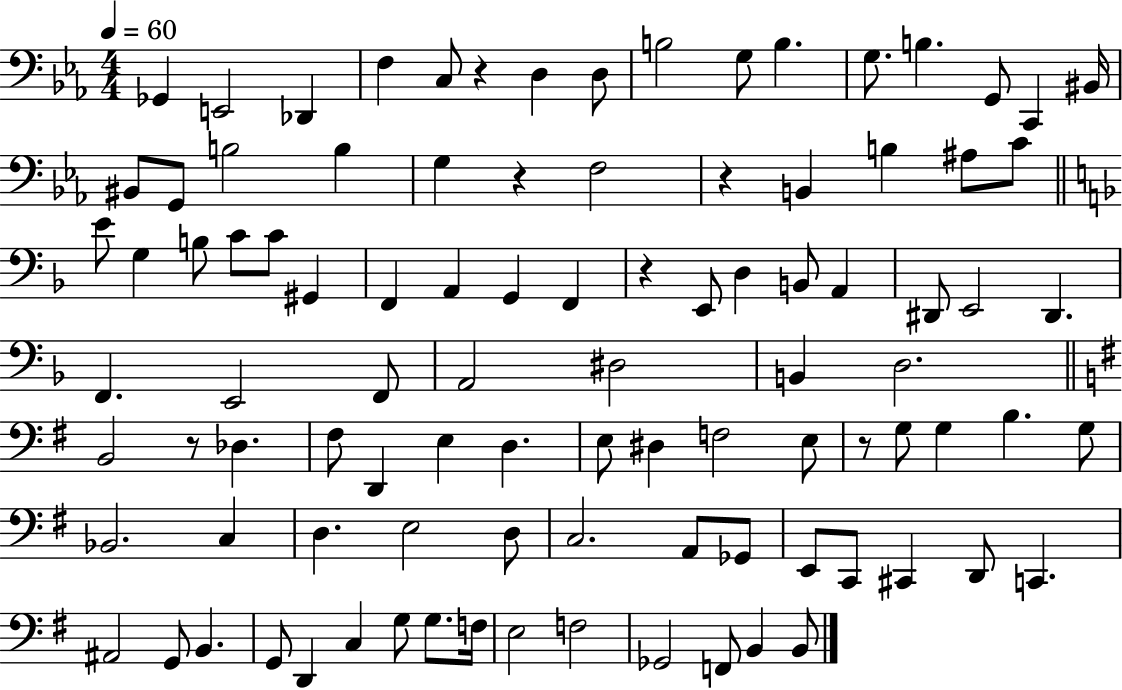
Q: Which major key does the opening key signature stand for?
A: Eb major